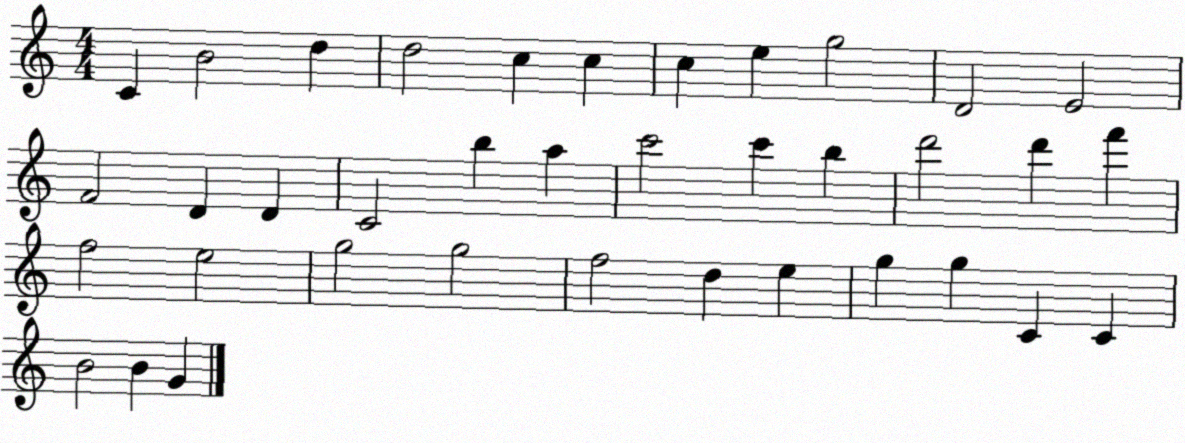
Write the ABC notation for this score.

X:1
T:
M:4/4
L:1/8
K:C
C2 B4 d2 | d4 c2 c2 | c2 e2 g4 | D4 E4 |
F4 D2 D2 | C4 b2 a2 | c'4 c'2 b2 | d'4 d'2 f'2 |
f4 e4 | g4 g4 | f4 d2 e2 | g2 g2 C2 C2 |
B4 B2 G2 |]